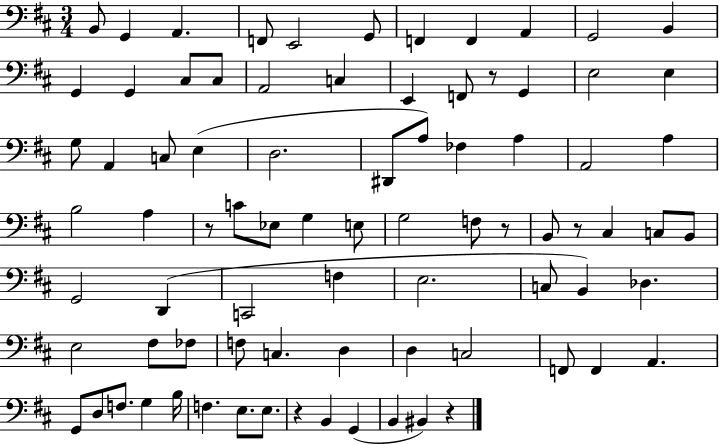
B2/e G2/q A2/q. F2/e E2/h G2/e F2/q F2/q A2/q G2/h B2/q G2/q G2/q C#3/e C#3/e A2/h C3/q E2/q F2/e R/e G2/q E3/h E3/q G3/e A2/q C3/e E3/q D3/h. D#2/e A3/e Fb3/q A3/q A2/h A3/q B3/h A3/q R/e C4/e Eb3/e G3/q E3/e G3/h F3/e R/e B2/e R/e C#3/q C3/e B2/e G2/h D2/q C2/h F3/q E3/h. C3/e B2/q Db3/q. E3/h F#3/e Fb3/e F3/e C3/q. D3/q D3/q C3/h F2/e F2/q A2/q. G2/e D3/e F3/e. G3/q B3/s F3/q. E3/e. E3/e. R/q B2/q G2/q B2/q B#2/q R/q